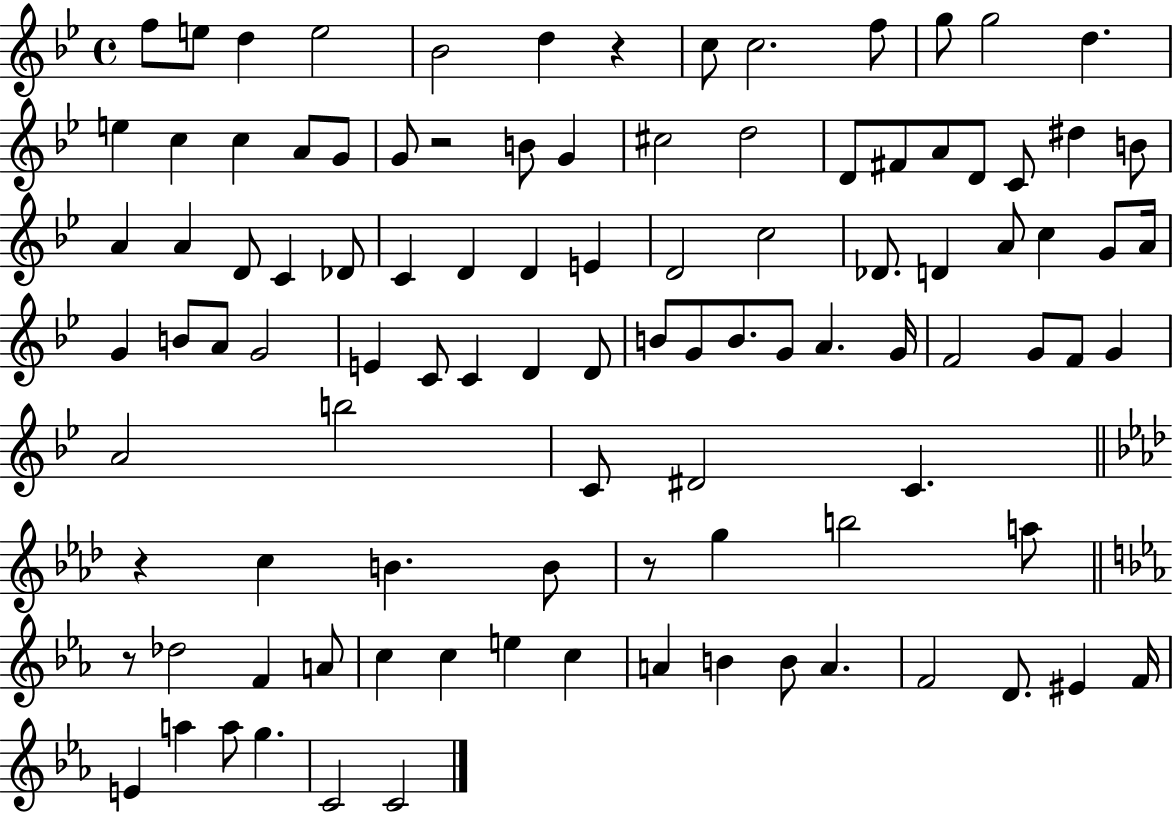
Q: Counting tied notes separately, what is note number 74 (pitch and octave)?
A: G5